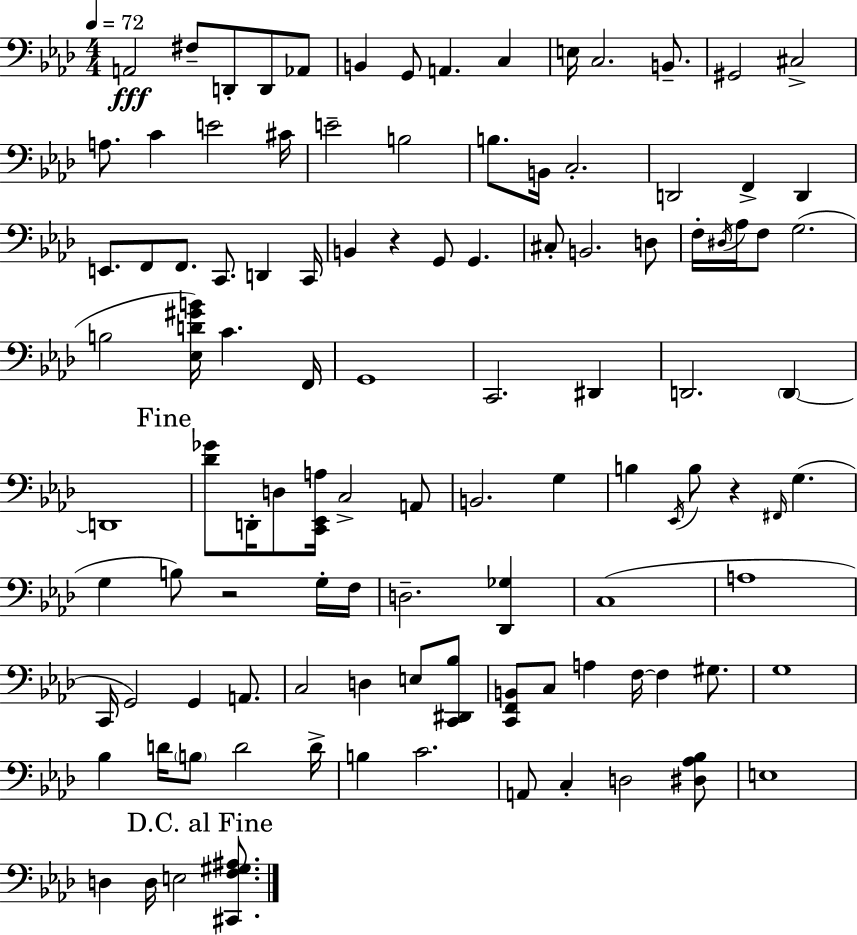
A2/h F#3/e D2/e D2/e Ab2/e B2/q G2/e A2/q. C3/q E3/s C3/h. B2/e. G#2/h C#3/h A3/e. C4/q E4/h C#4/s E4/h B3/h B3/e. B2/s C3/h. D2/h F2/q D2/q E2/e. F2/e F2/e. C2/e. D2/q C2/s B2/q R/q G2/e G2/q. C#3/e B2/h. D3/e F3/s {D#3/s} Ab3/s F3/e G3/h. B3/h [Eb3,D4,G#4,B4]/s C4/q. F2/s G2/w C2/h. D#2/q D2/h. D2/q D2/w [Db4,Gb4]/e D2/s D3/e [C2,Eb2,A3]/s C3/h A2/e B2/h. G3/q B3/q {Eb2/s} B3/e R/q {F#2/s} G3/q. G3/q B3/e R/h G3/s F3/s D3/h. [Db2,Gb3]/q C3/w A3/w C2/s G2/h G2/q A2/e. C3/h D3/q E3/e [C2,D#2,Bb3]/e [C2,F2,B2]/e C3/e A3/q F3/s F3/q G#3/e. G3/w Bb3/q D4/s B3/e D4/h D4/s B3/q C4/h. A2/e C3/q D3/h [D#3,Ab3,Bb3]/e E3/w D3/q D3/s E3/h [C#2,F3,G#3,A#3]/e.